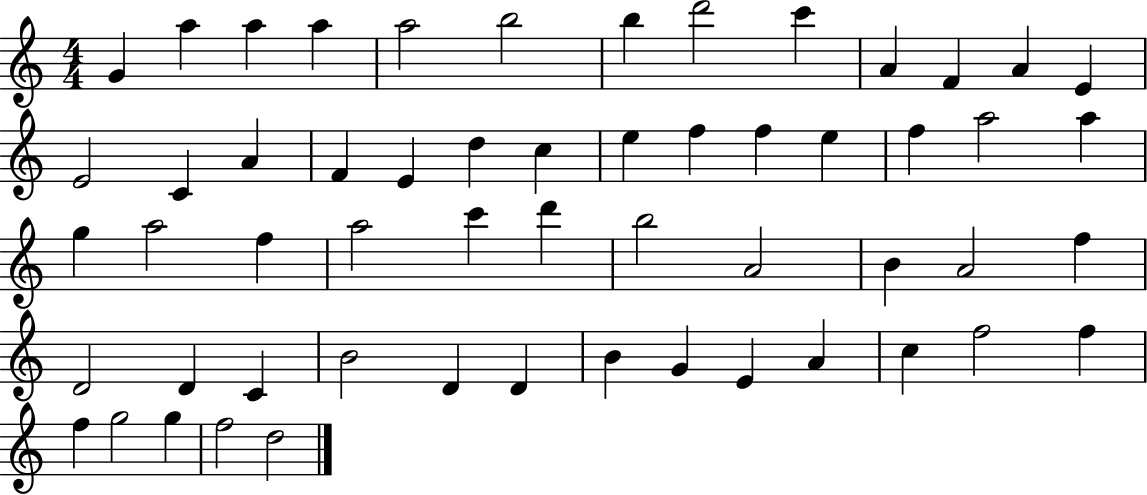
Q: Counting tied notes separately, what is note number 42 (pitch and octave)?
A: B4